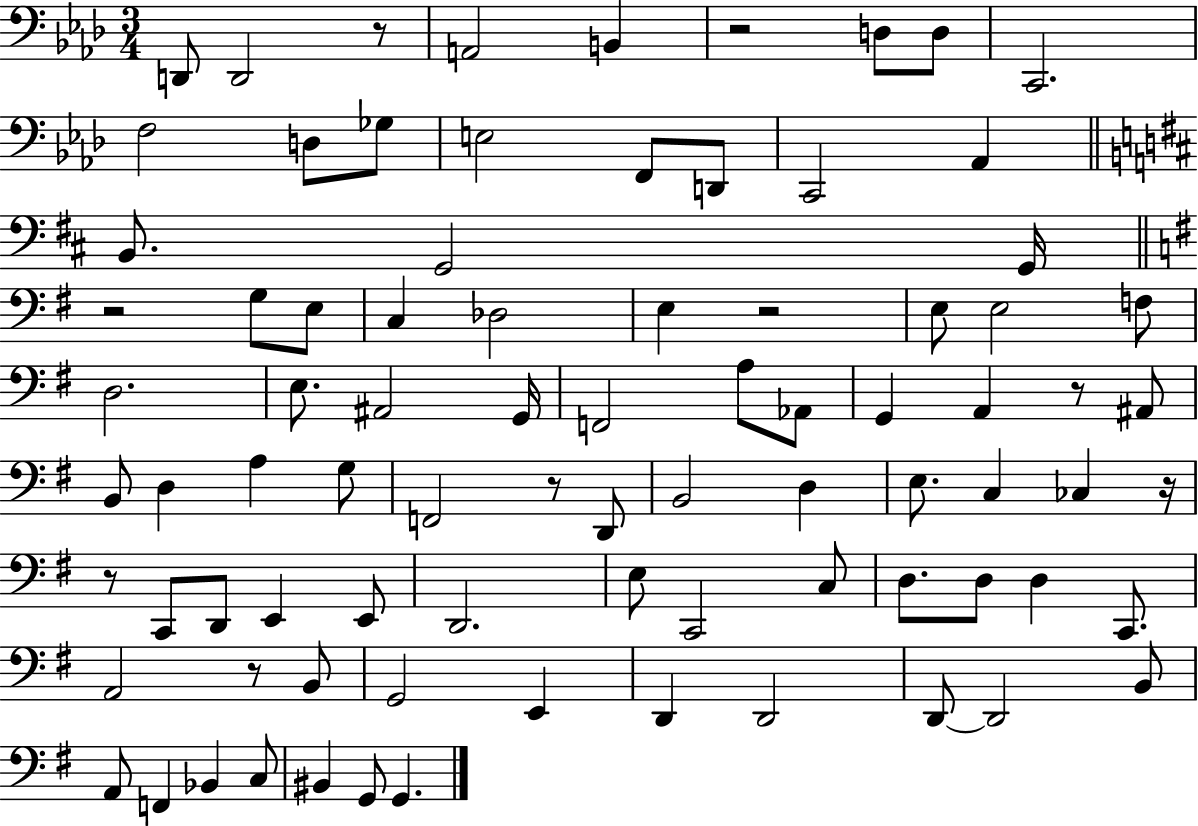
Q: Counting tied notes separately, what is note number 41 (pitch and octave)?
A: F2